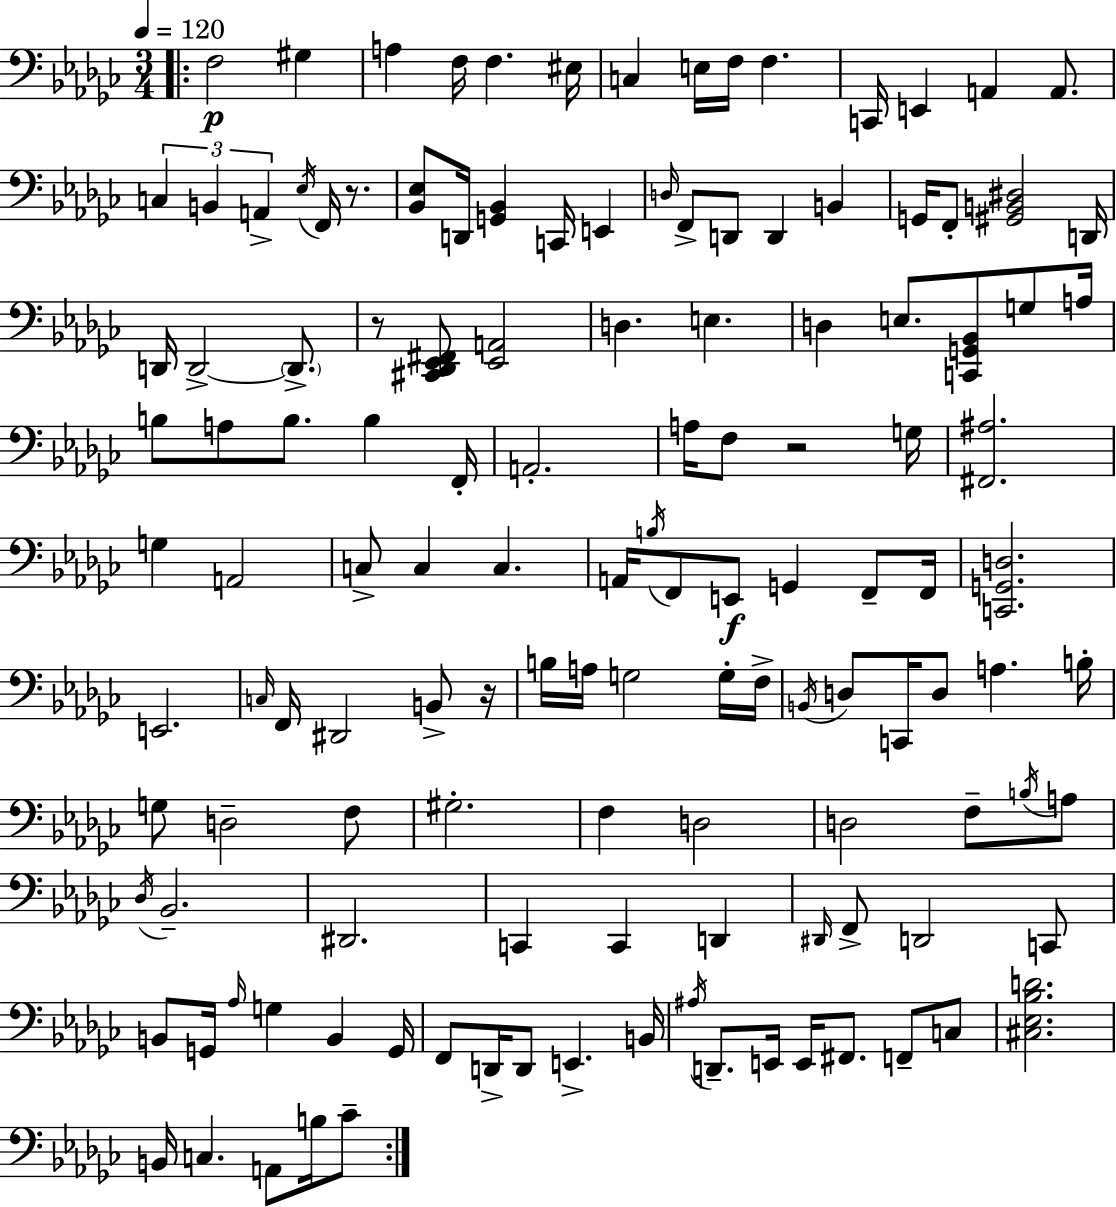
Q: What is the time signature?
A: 3/4